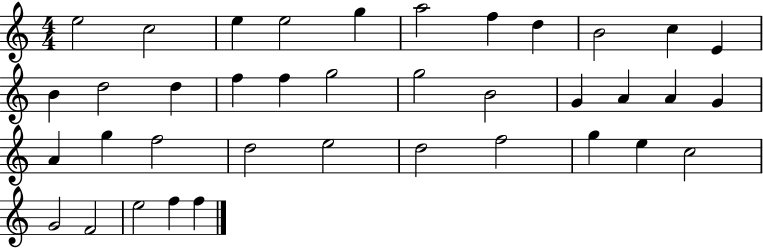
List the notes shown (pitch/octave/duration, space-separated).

E5/h C5/h E5/q E5/h G5/q A5/h F5/q D5/q B4/h C5/q E4/q B4/q D5/h D5/q F5/q F5/q G5/h G5/h B4/h G4/q A4/q A4/q G4/q A4/q G5/q F5/h D5/h E5/h D5/h F5/h G5/q E5/q C5/h G4/h F4/h E5/h F5/q F5/q